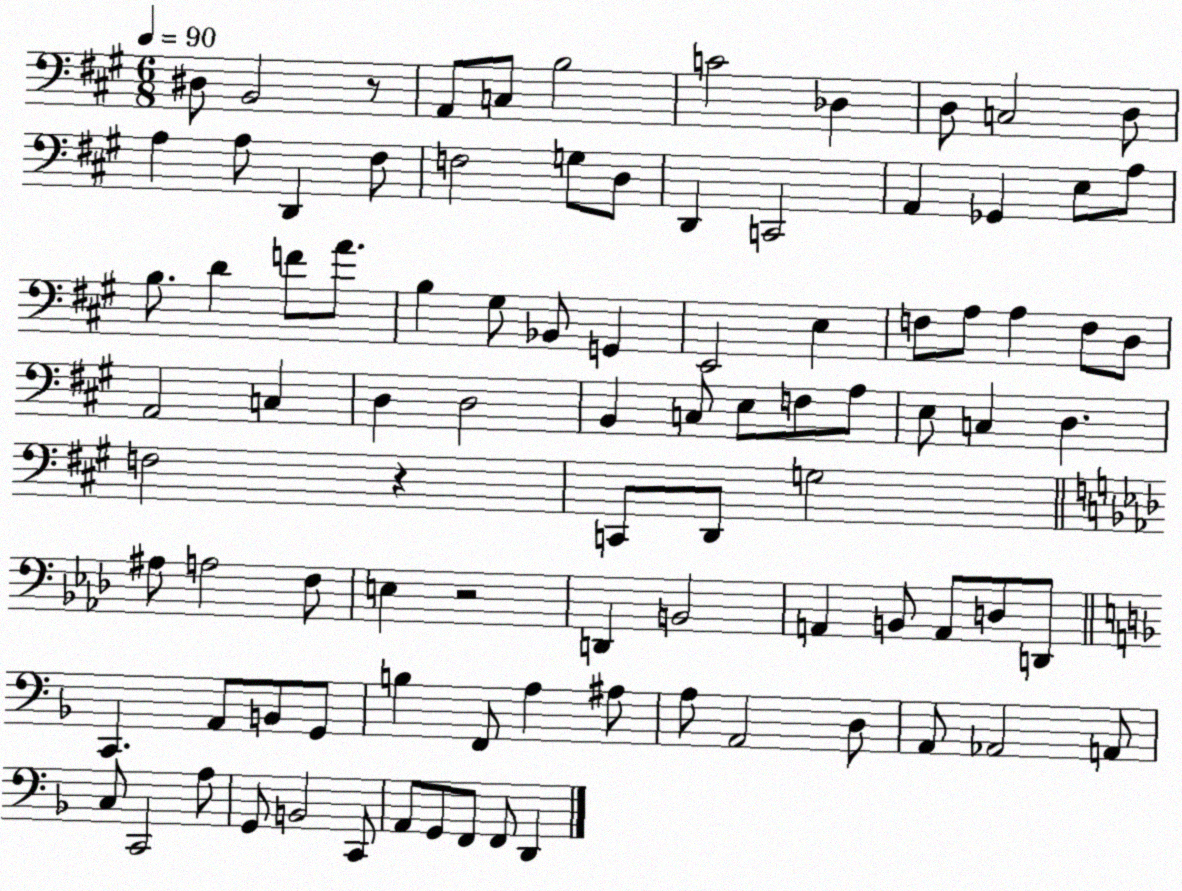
X:1
T:
M:6/8
L:1/8
Q:1/4=90
K:A clef=bass
^D, B,,4 z | A,, =C, B,4 | =C4 _D,2 | D, =C,4 D, |
A,2 A, D,,2 F, | =F,4 =G, D, | D,,2 =C,,4 | A,,2 _G,,2 E, A, |
B,3/2 D2 =F A3/2 | B,2 G, _B,, =G,,2 | E,,4 E,2 | =F, A, A,2 =F, D, |
A,,4 =C,2 | D,2 D,4 | B,,2 =C, E, =F, A, | E, =C,2 D,3 |
=F,4 z2 | =C,, D,, =G,4 ||
K:Ab clef=bass
^A, =A,4 F, | =E,2 z4 | =D,,2 =B,,4 | =A,,2 =B,, =A,, =D, =D,, ||
K:F clef=bass
C,,3 A,, =B,, G,, | =B,2 F,, A,2 ^A, | A, A,,4 D, | A,, _A,,4 =A,, |
C, C,,4 A, | G,, =B,,4 C,, | A,, G,, F,, F,, D,,2 |]